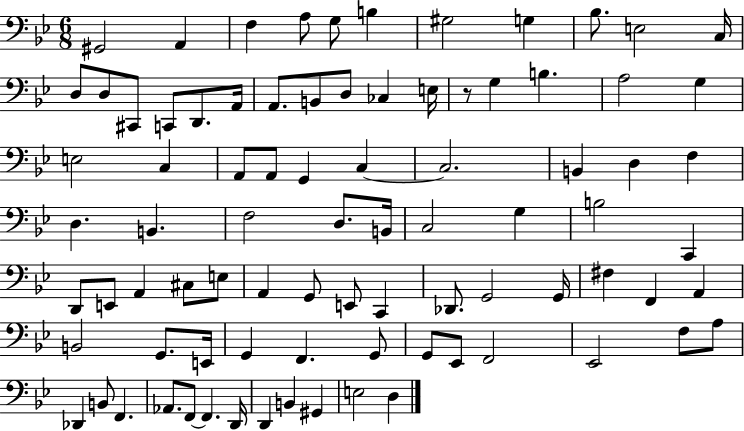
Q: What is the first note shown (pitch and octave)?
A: G#2